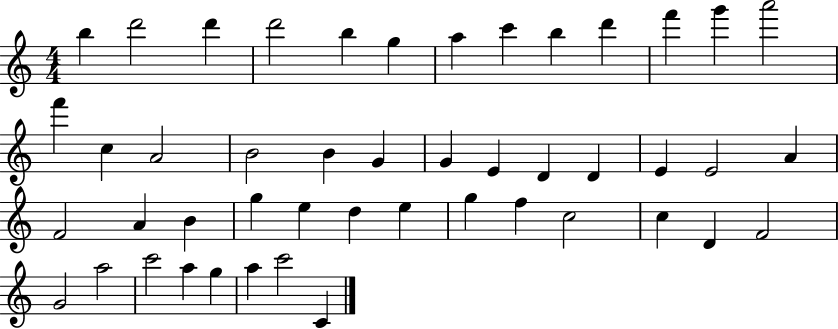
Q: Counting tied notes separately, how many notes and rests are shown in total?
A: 47